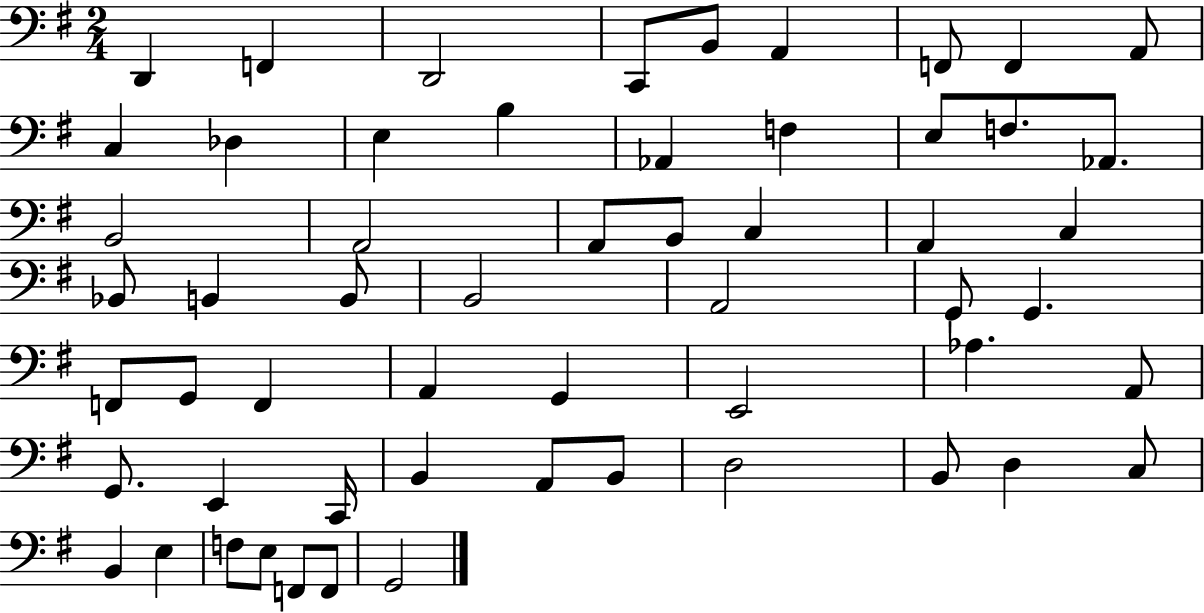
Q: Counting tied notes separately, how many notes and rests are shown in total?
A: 57